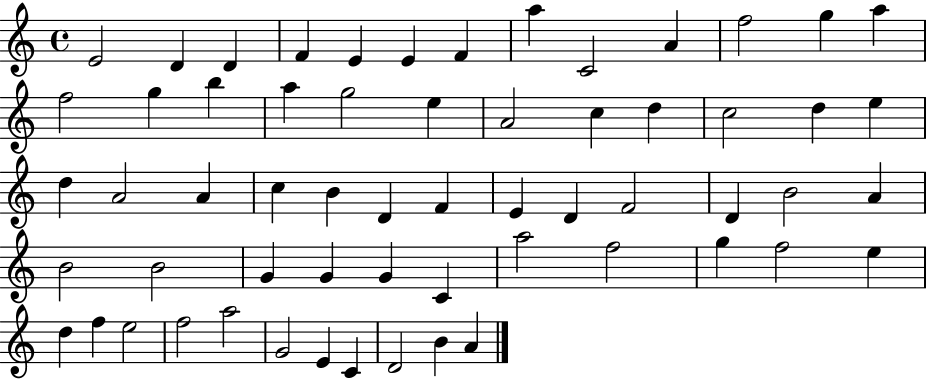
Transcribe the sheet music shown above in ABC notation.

X:1
T:
M:C
L:1/8
K:C
E4 D2 D2 | F2 E2 E2 F2 | a2 C4 A2 | f4 g2 a2 |
f4 g2 b2 | a2 g4 e2 | A4 c2 d2 | c4 d2 e2 |
d2 A4 A2 | c2 B2 D2 F2 | E2 D2 F4 | D2 B4 A2 |
B4 B4 | G2 G2 G2 C2 | a4 f4 | g2 f4 e2 |
d2 f2 e4 | f4 a4 | G4 E2 C2 | D4 B2 A2 |]